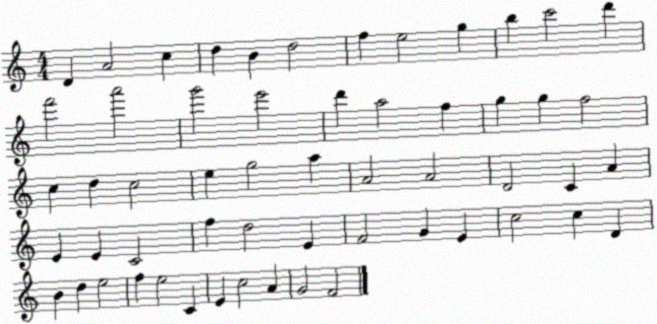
X:1
T:
M:4/4
L:1/8
K:C
D2 A4 c2 | d2 B2 d4 | f2 e4 g2 | b2 c'4 d'2 |
f'4 a'4 | g'4 e'4 | d'2 a4 f2 | g2 g2 f4 |
c2 d2 c4 | e2 g4 a2 | A4 A4 | D4 C2 A2 |
E2 E2 C4 | f2 d4 E2 | F4 G2 E2 | c4 c2 D2 |
B2 d2 e4 | f2 e4 C2 | E2 c4 A2 | G4 F4 |]